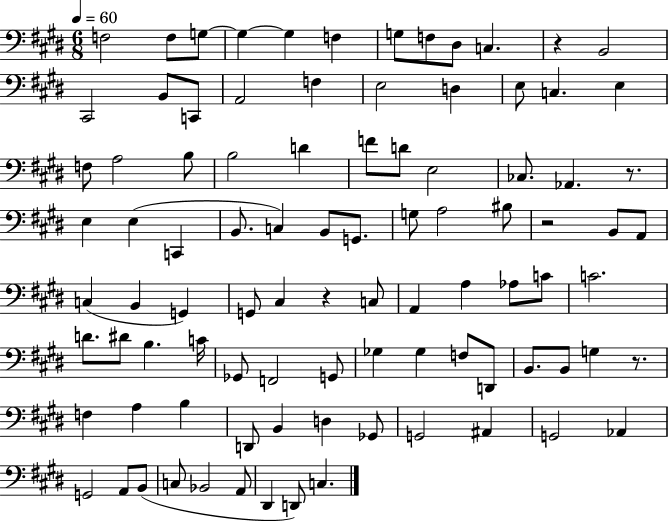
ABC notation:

X:1
T:
M:6/8
L:1/8
Q:1/4=60
K:E clef=bass
=F,4 =F, =G,- | =G,2- =G,2 =F,2 | =G, =F, D, =C,3 | z2 B,,4 |
C,,4 B,, =C,, | A,,4 =F,2 | E,4 =D,2 | E, =C,3 E,2 |
=F, A,4 B, | B,4 =D2 | =F =D E,4 | _C,3/2 _A,,3 z3/2 |
E,2 (E,2 =C,,2 | B,,3/2 =C,2) B,, =G,,3/2 | =G, A,4 ^B, | z4 B,, A,, |
(=C,2 B,,2 =G,,2) | =G,, C,2 z2 =C, | A,,2 A,2 _A, =C | =C6 |
=D3/2 ^D B,3 =C/2 | _G,, =F,,4 =G,, | _G,2 _G,2 =F, =D,, | B,,3/2 B,, =G,2 z3/2 |
=F,2 A,2 B,2 | =D,, B,,2 =D,2 _G,, | =G,,4 ^A,,2 | =G,,4 _A,,2 |
=G,,4 A,, (B,, | =C, _B,,4 A,, | D,,2 =D,,) =C,3 |]